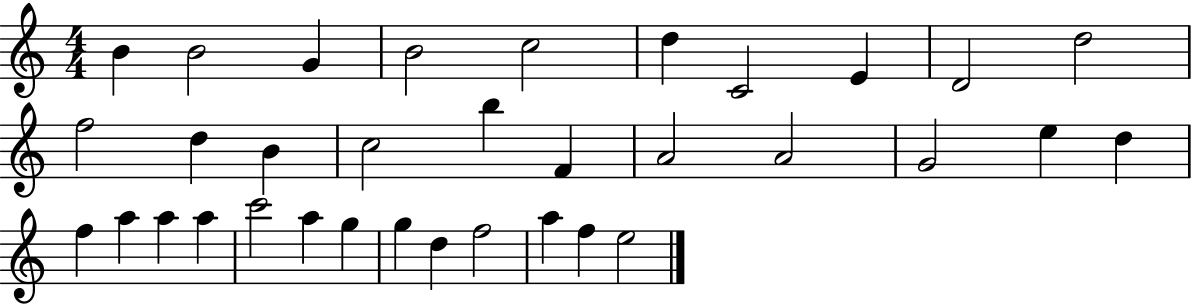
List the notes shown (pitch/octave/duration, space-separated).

B4/q B4/h G4/q B4/h C5/h D5/q C4/h E4/q D4/h D5/h F5/h D5/q B4/q C5/h B5/q F4/q A4/h A4/h G4/h E5/q D5/q F5/q A5/q A5/q A5/q C6/h A5/q G5/q G5/q D5/q F5/h A5/q F5/q E5/h